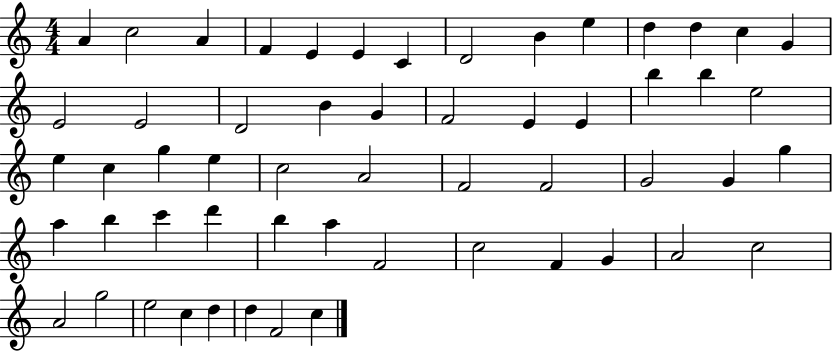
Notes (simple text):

A4/q C5/h A4/q F4/q E4/q E4/q C4/q D4/h B4/q E5/q D5/q D5/q C5/q G4/q E4/h E4/h D4/h B4/q G4/q F4/h E4/q E4/q B5/q B5/q E5/h E5/q C5/q G5/q E5/q C5/h A4/h F4/h F4/h G4/h G4/q G5/q A5/q B5/q C6/q D6/q B5/q A5/q F4/h C5/h F4/q G4/q A4/h C5/h A4/h G5/h E5/h C5/q D5/q D5/q F4/h C5/q